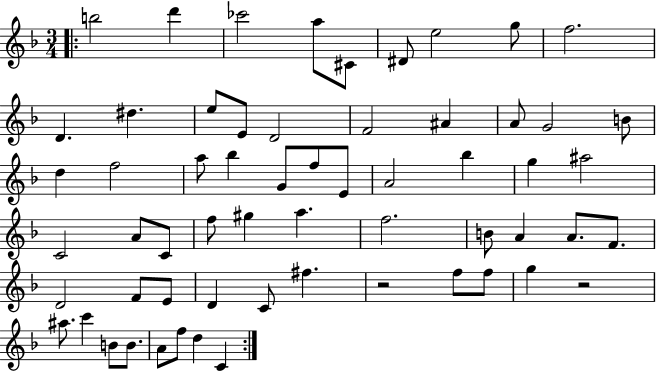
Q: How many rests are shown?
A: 2